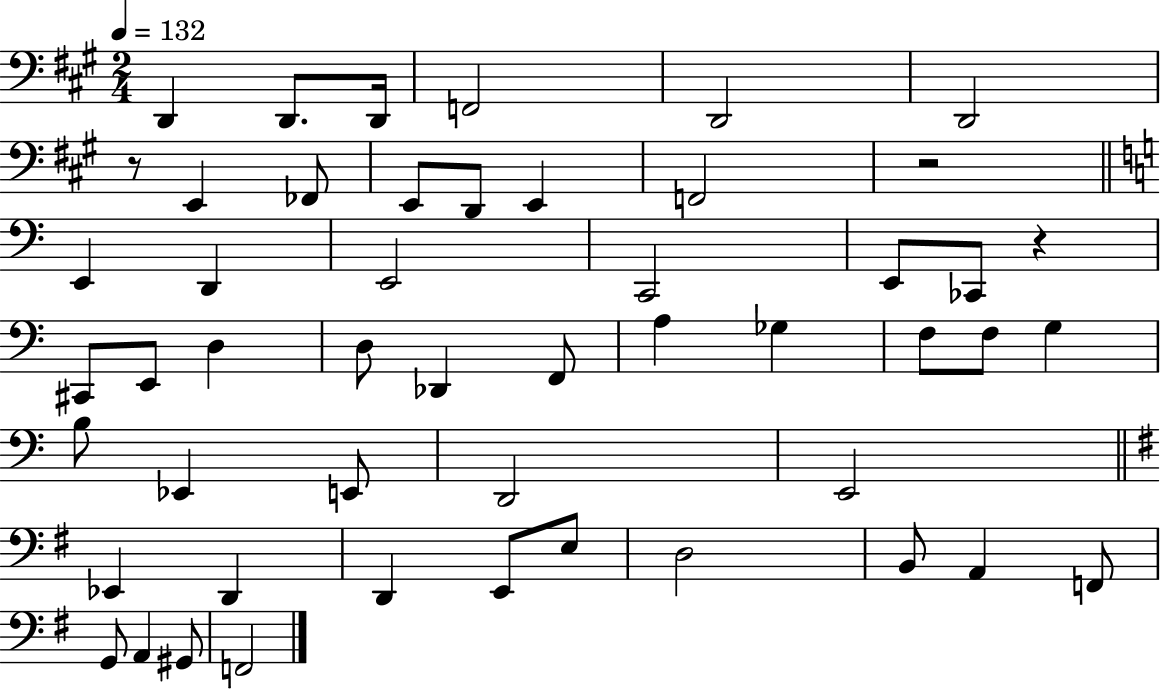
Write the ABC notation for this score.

X:1
T:
M:2/4
L:1/8
Q:1/4=132
K:A clef=bass
D,,2 D,,3/2 D,,/2 | =F,,4 | D,,4 | D,,4 |
z E,,2 _F,, | E,, D,, E,,2 | =F,,4 | z4 ||
K:C clef=bass
E,,2 D,,2 | E,,4 | C,,4 | E,, _C,, z2 |
^C,, E,, D,2 | D, _D,,2 F,, | A,2 _G,2 | F, F, G,2 |
B, _E,,2 =E,, | D,,4 | E,,4 ||
K:Em clef=bass
_E,,2 D,,2 | D,,2 E,, E, | D,4 | B,, A,,2 =F,, |
G,, A,,2 ^G,, | =F,,4 |]